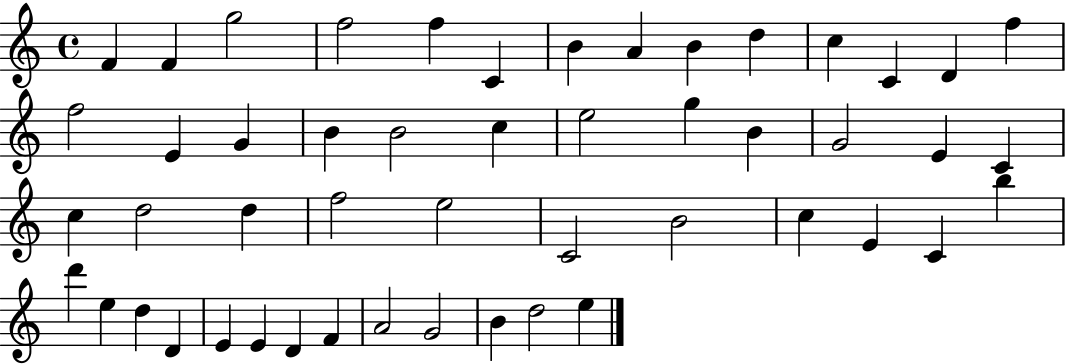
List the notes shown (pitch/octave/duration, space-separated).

F4/q F4/q G5/h F5/h F5/q C4/q B4/q A4/q B4/q D5/q C5/q C4/q D4/q F5/q F5/h E4/q G4/q B4/q B4/h C5/q E5/h G5/q B4/q G4/h E4/q C4/q C5/q D5/h D5/q F5/h E5/h C4/h B4/h C5/q E4/q C4/q B5/q D6/q E5/q D5/q D4/q E4/q E4/q D4/q F4/q A4/h G4/h B4/q D5/h E5/q